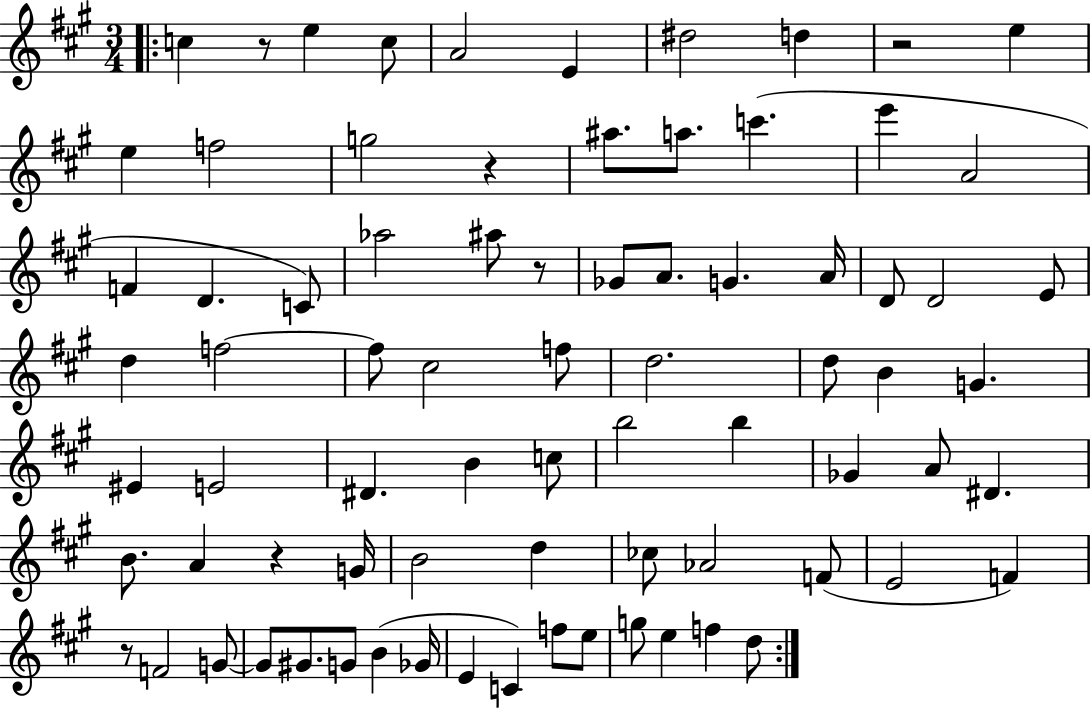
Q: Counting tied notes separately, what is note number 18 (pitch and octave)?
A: D4